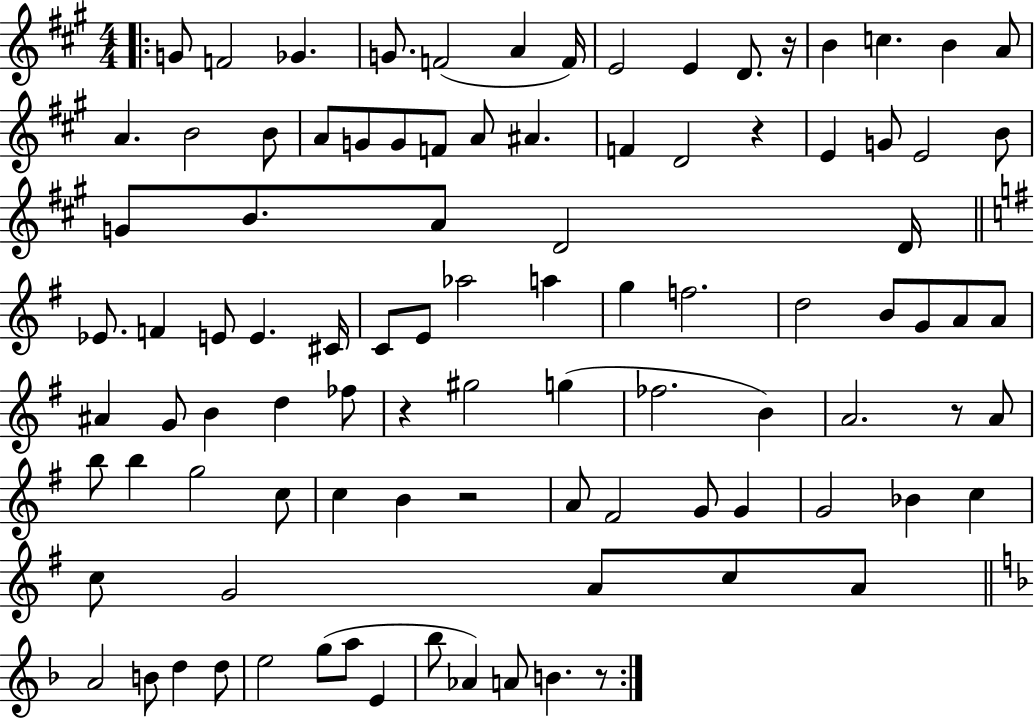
{
  \clef treble
  \numericTimeSignature
  \time 4/4
  \key a \major
  \repeat volta 2 { \bar ".|:" g'8 f'2 ges'4. | g'8. f'2( a'4 f'16) | e'2 e'4 d'8. r16 | b'4 c''4. b'4 a'8 | \break a'4. b'2 b'8 | a'8 g'8 g'8 f'8 a'8 ais'4. | f'4 d'2 r4 | e'4 g'8 e'2 b'8 | \break g'8 b'8. a'8 d'2 d'16 | \bar "||" \break \key g \major ees'8. f'4 e'8 e'4. cis'16 | c'8 e'8 aes''2 a''4 | g''4 f''2. | d''2 b'8 g'8 a'8 a'8 | \break ais'4 g'8 b'4 d''4 fes''8 | r4 gis''2 g''4( | fes''2. b'4) | a'2. r8 a'8 | \break b''8 b''4 g''2 c''8 | c''4 b'4 r2 | a'8 fis'2 g'8 g'4 | g'2 bes'4 c''4 | \break c''8 g'2 a'8 c''8 a'8 | \bar "||" \break \key d \minor a'2 b'8 d''4 d''8 | e''2 g''8( a''8 e'4 | bes''8 aes'4) a'8 b'4. r8 | }
}